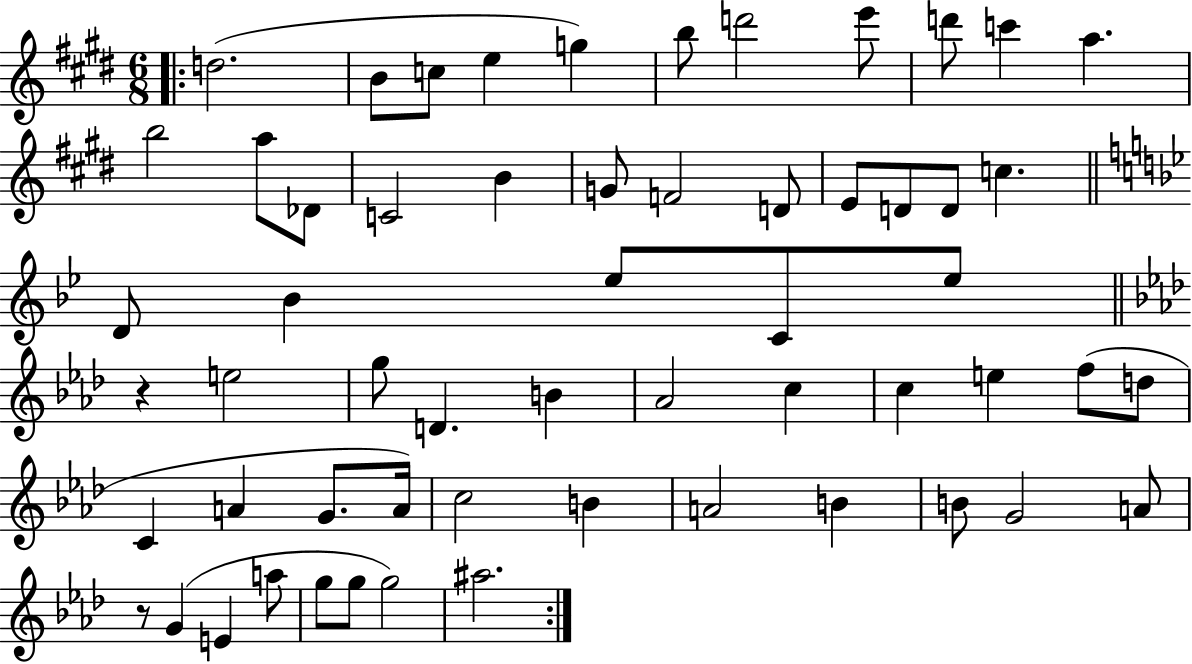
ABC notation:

X:1
T:
M:6/8
L:1/8
K:E
|: (=d6 | B =c e2 =g2) | b =d'4 e' | =d' =c'2 a3 |
b4 a _D | =C4 B2 | =G =F4 =D | E =D =D =c3 ||
K:Gm
D B2 e C e ||
K:Ab
z2 =e4 | g =D3 =B2 | A4 c2 | c2 =e2 (f =d |
C2 =A2 G3/2 =A/2) | c4 =B2 | =A4 =B2 | =B G4 =A |
z (G2 =E2 =a | g g g4) | ^a6 :|